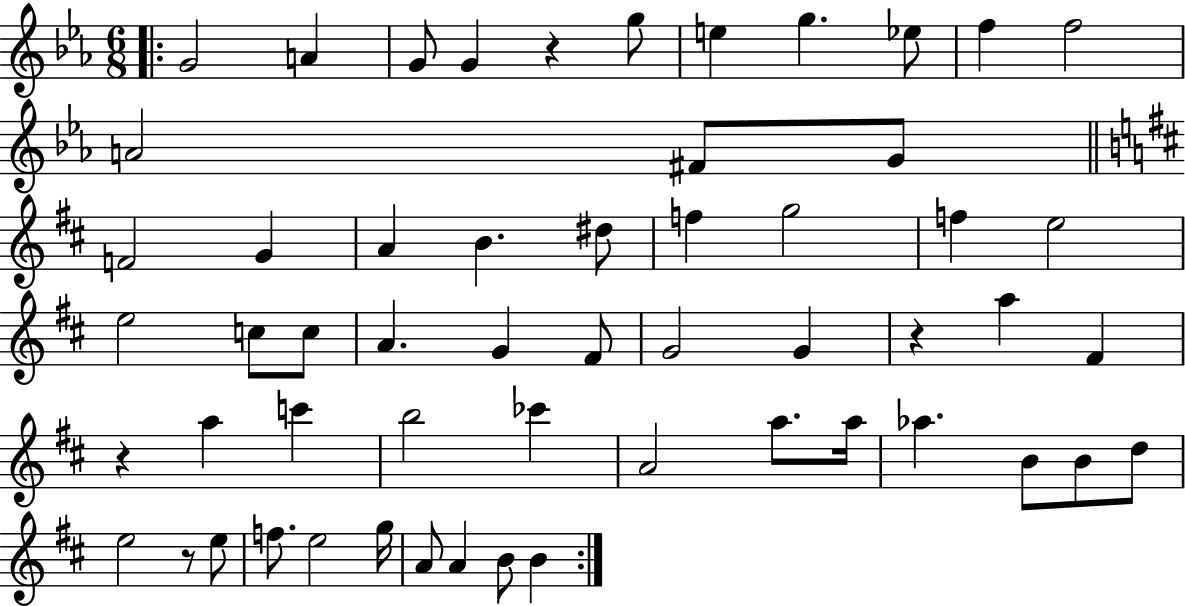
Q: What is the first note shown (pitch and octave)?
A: G4